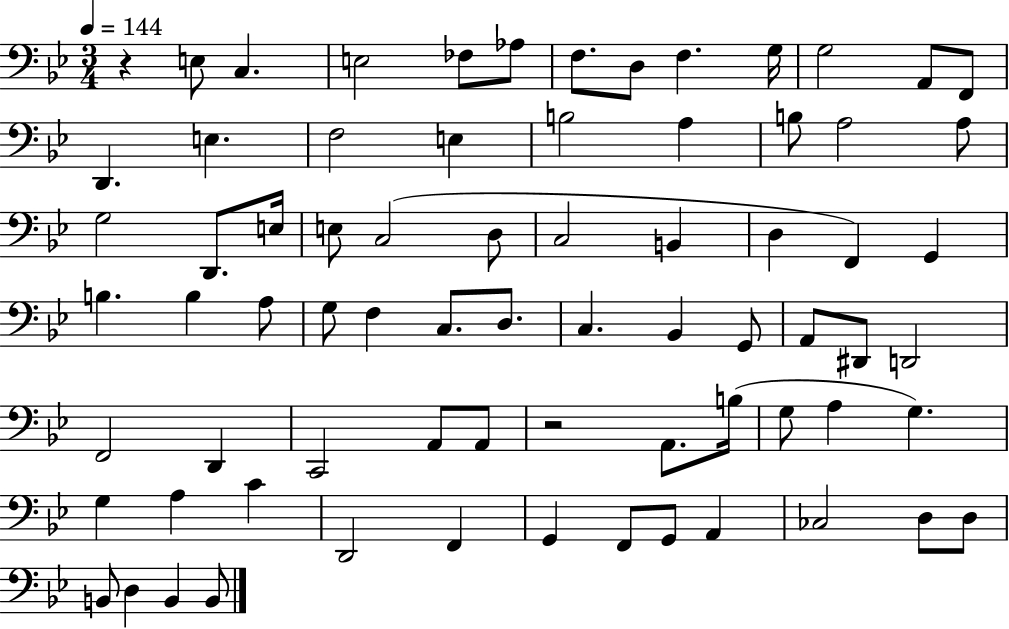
{
  \clef bass
  \numericTimeSignature
  \time 3/4
  \key bes \major
  \tempo 4 = 144
  r4 e8 c4. | e2 fes8 aes8 | f8. d8 f4. g16 | g2 a,8 f,8 | \break d,4. e4. | f2 e4 | b2 a4 | b8 a2 a8 | \break g2 d,8. e16 | e8 c2( d8 | c2 b,4 | d4 f,4) g,4 | \break b4. b4 a8 | g8 f4 c8. d8. | c4. bes,4 g,8 | a,8 dis,8 d,2 | \break f,2 d,4 | c,2 a,8 a,8 | r2 a,8. b16( | g8 a4 g4.) | \break g4 a4 c'4 | d,2 f,4 | g,4 f,8 g,8 a,4 | ces2 d8 d8 | \break b,8 d4 b,4 b,8 | \bar "|."
}